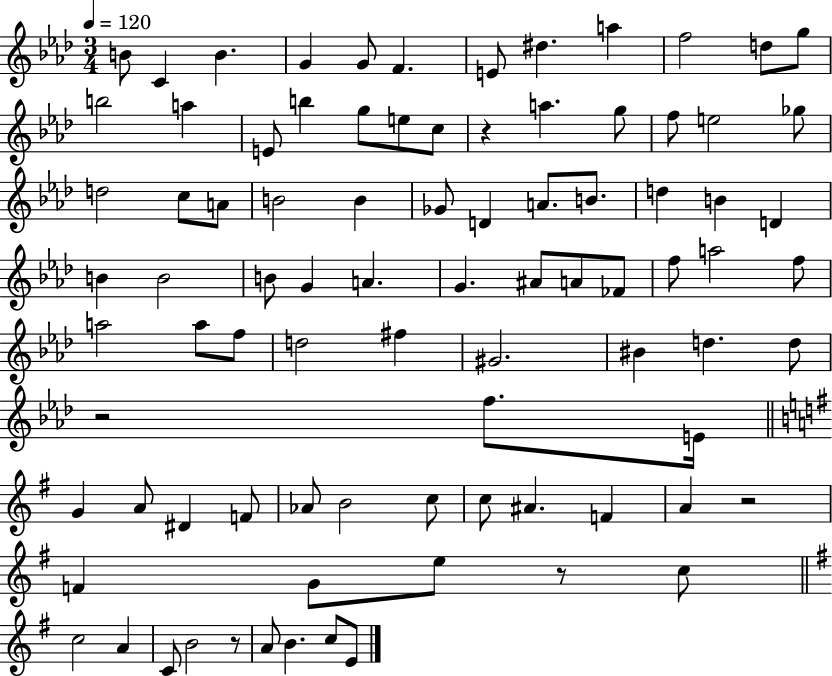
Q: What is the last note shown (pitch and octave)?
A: E4